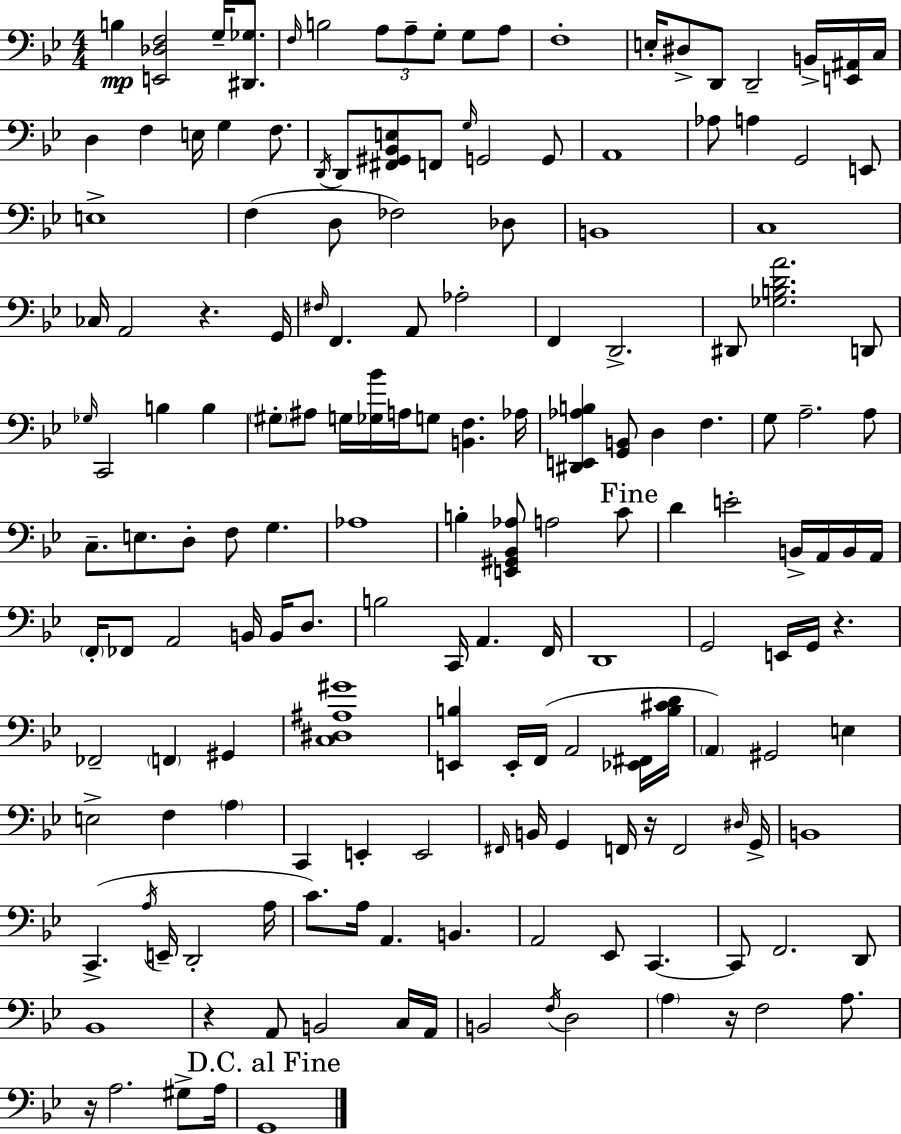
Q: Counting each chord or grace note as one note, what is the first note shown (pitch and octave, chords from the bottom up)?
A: B3